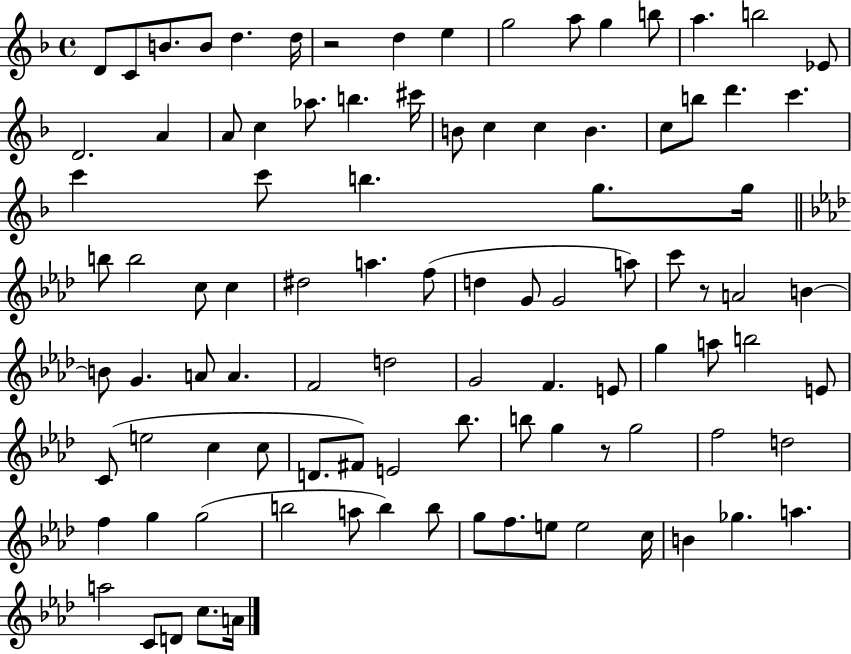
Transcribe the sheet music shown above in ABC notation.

X:1
T:
M:C
L:1/8
K:F
D C =B3/2 =B d3 d/2 | z4 d2 e2 | g4 a g2 =b | a3 =b4 _E |
D6 A2 | A c2 _a3/2 =b3 ^c'/2 | =B c2 c2 =B3 | c =b d'3 c'3 |
c'2 c' =b3 g3/2 g/2 ||
K:Fm
=b =b4 c c2 | ^d4 =a3 (f | =d2 G G4 =a) | c' z =A4 =B2- |
=B G3 =A =A3 | F4 =d4 | G4 F3 =E | g2 =a =b4 =E |
(C =e4 c2 c | =D3/2 ^F) =E4 b3/2 | =b g2 z g4 | f4 =d4 |
f2 g2 (g4 | =b4 =a =b2) =b | g f3/2 =e =e4 c/2 | =B2 _g3 =a3 |
=a4 C =D c3/2 =A/2 |]